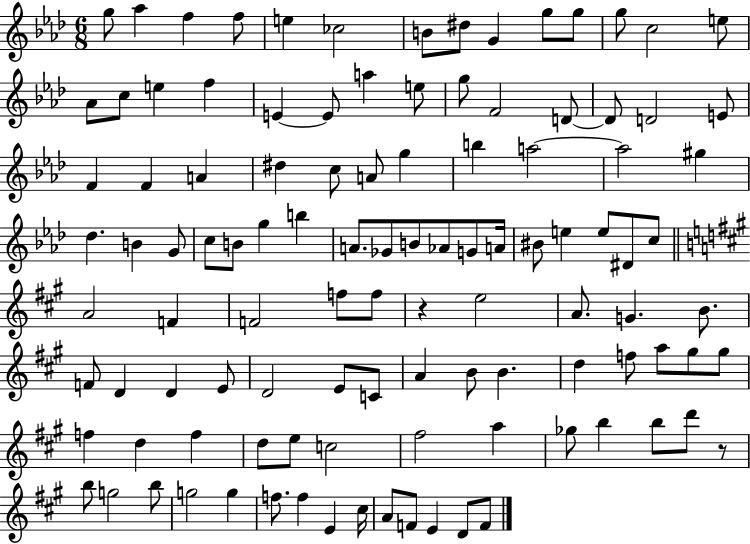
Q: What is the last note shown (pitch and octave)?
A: F4